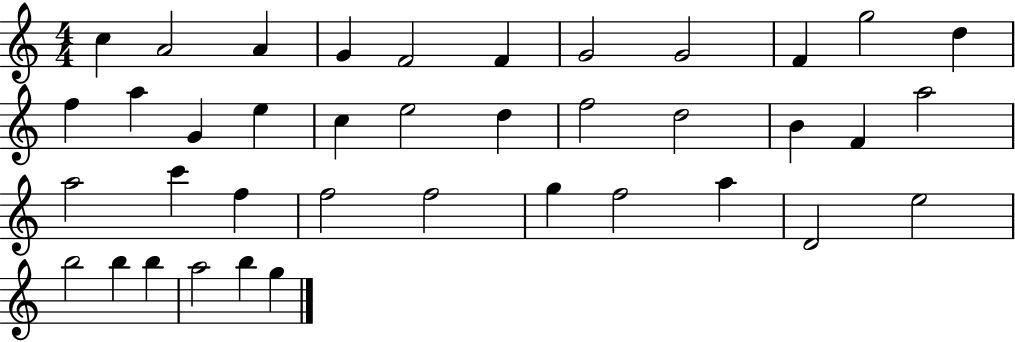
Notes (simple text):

C5/q A4/h A4/q G4/q F4/h F4/q G4/h G4/h F4/q G5/h D5/q F5/q A5/q G4/q E5/q C5/q E5/h D5/q F5/h D5/h B4/q F4/q A5/h A5/h C6/q F5/q F5/h F5/h G5/q F5/h A5/q D4/h E5/h B5/h B5/q B5/q A5/h B5/q G5/q